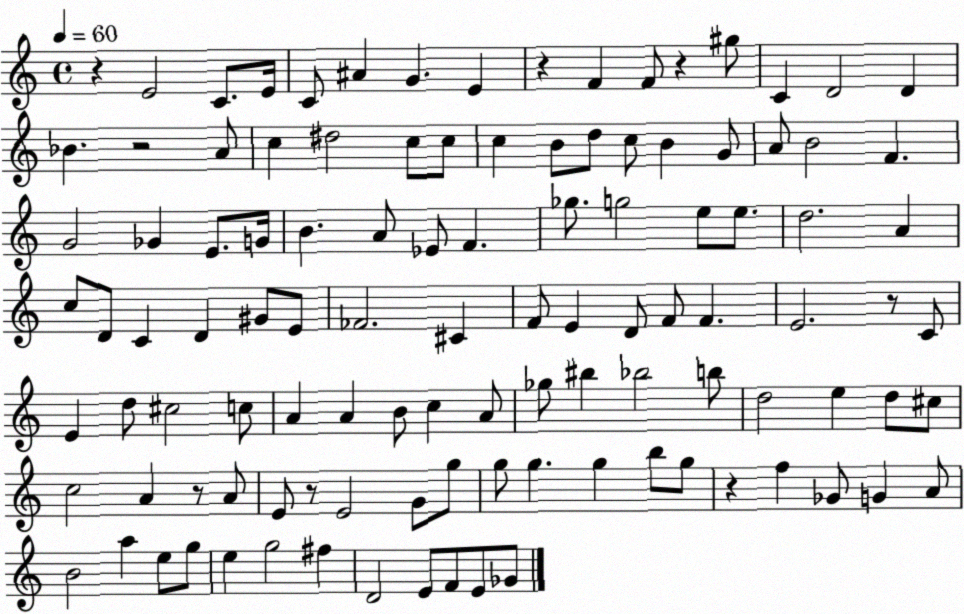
X:1
T:
M:C
L:1/8
Q:1/4=60
K:C
z2 E4 C3/2 E/2 | C ^A2 G3 E2 | z2 F2 F z2 ^g | C2 D4 D2 |
_B3 z4 A | c2 ^d4 c c | c2 B d c B2 G | A B4 F3 |
G4 _G2 E3/2 =G/2 | B3 A _E F3 | _g3/2 =g4 e e3/2 | d6 A2 |
c D C2 D2 ^G E | _F6 ^C2 | F E2 D F F3 | E6 z C |
E2 d ^c4 =c | A2 A2 B c2 A | _g ^b2 _b4 =b | d4 e2 d ^c |
c4 A2 z A | E z E4 G g | g g3 g2 b g | z2 f2 _G =G2 A |
B4 a2 e g | e2 g4 ^f2 | D4 E F E _G |]